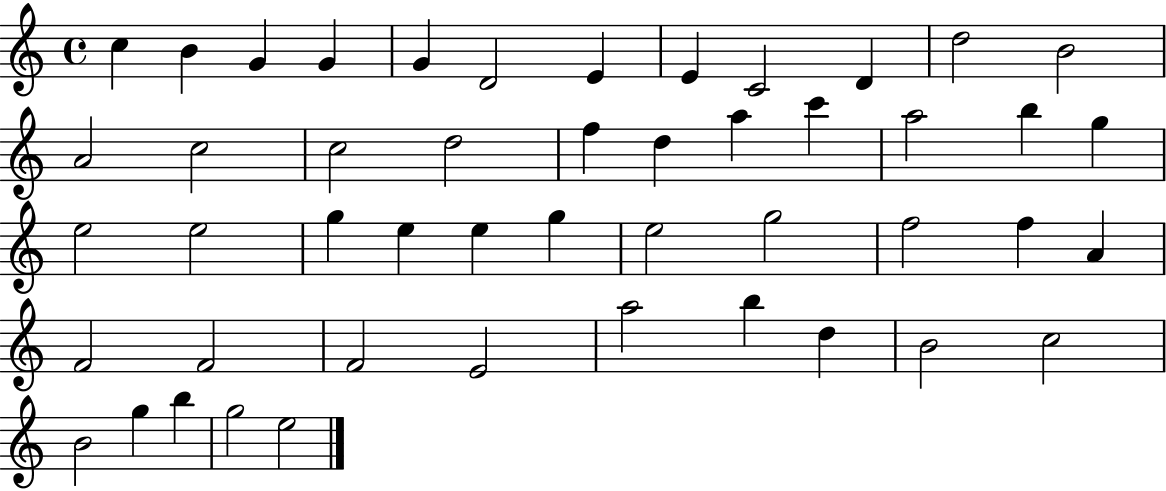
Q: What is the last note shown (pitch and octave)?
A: E5